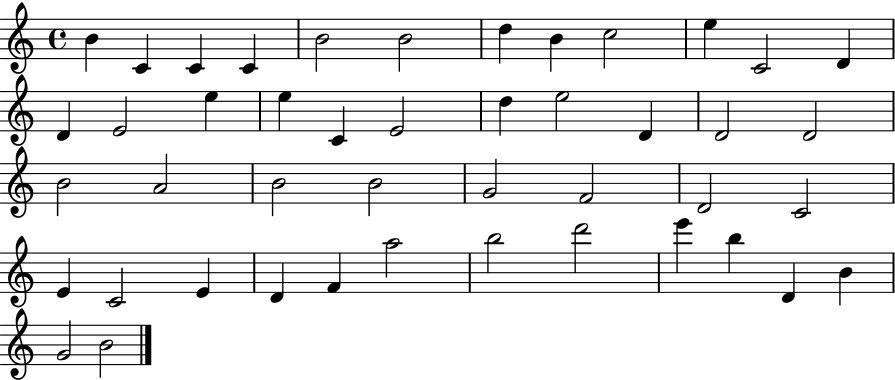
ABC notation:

X:1
T:
M:C
L:1/8
K:C
B2 C2 C2 C2 | B4 B4 | d2 B2 c4 | e2 C4 D2 |
D2 E4 e2 | e2 C2 E4 | d2 e4 D2 | D4 D4 |
B4 A4 | B4 B4 | G4 F4 | D4 C4 |
E2 C4 E2 | D2 F2 a4 | b4 d'4 | e'2 b2 D2 B2 |
G4 B4 |]